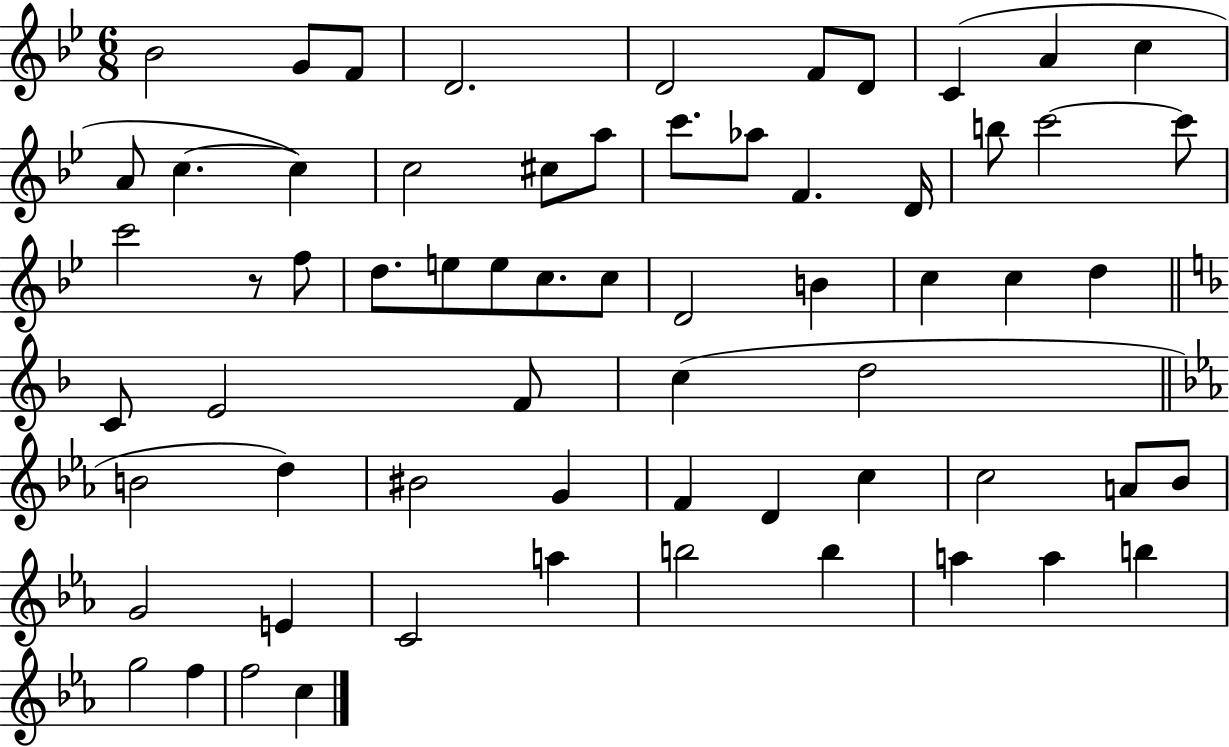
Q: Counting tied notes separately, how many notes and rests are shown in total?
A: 64